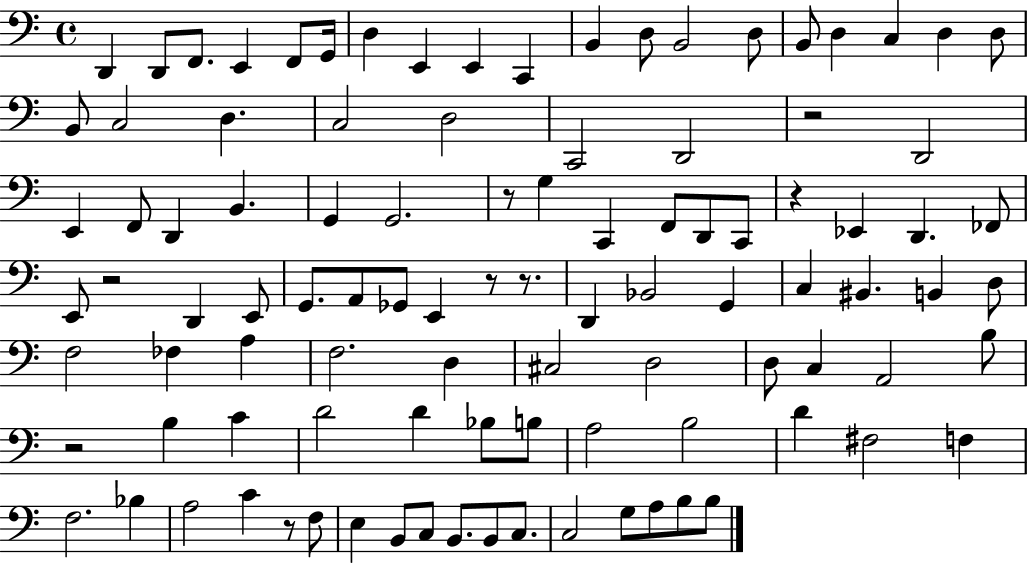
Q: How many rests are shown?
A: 8